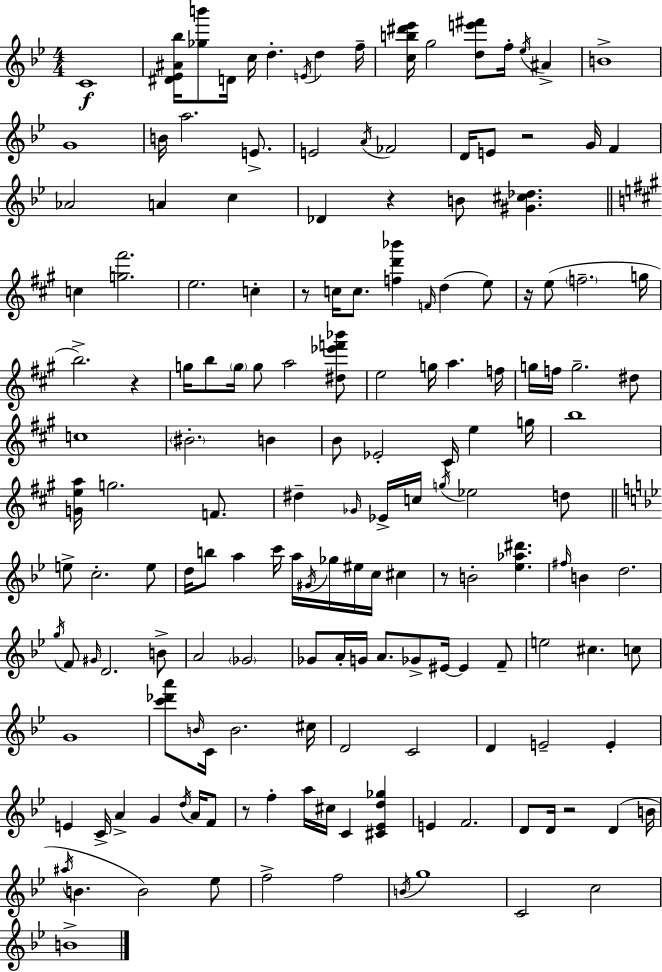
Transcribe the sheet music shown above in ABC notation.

X:1
T:
M:4/4
L:1/8
K:Gm
!f!C8 | [^DE^Ab]/2 [_g=b'] =D/2 c/2 .=d3 {/=E/2} =d2 !tenuto!f/2 | [c=b^d'e']/2 g4 [=d=e'^f'] .=f/2 {/_e/2} !accent!^A2 | !accent!=B8 |
G8 | =B/2 a6 !accent!=E3/2 | =E4 {/A/2} _F4 | D/2 =E z4 G/2 F2 |
_A4 =A2 c2 | _D2 z2 =B [^G^c_d]3 ||
K:A
=c2 [=gf']6 | e6 .=c2 | z =c/2 =c3/2 [=fd'_b']2 {=F/2} (d2 e) | z/2 (e !tenuto!=f6 =g/2 |
!accent!b6) z2 | =g/2 b =g/2 =g a4 [^d_e'=f'_b'] | e4 =g/2 a3 =f/2 | =g/2 =f/2 !tenuto!=g6 ^d |
=c8 | .^B6 =B2 | B ._E4 C/2 =e2 =g/2 | b8 |
[=Gea]/2 =g6 =F3/2 | !tenuto!^d2 {_G/2} !accent!_E/2 =c/2 {/=g/2} _e4 =d ||
K:Bb
!accent!=e .c6 =e | d/2 =b a2 c'/2 a/2 {/^G/2} _g/2 ^e/2 c/2 ^c2 | z .=B4 [e_a^d']3 | {^f/2} =B2 d6 |
{/g/2} F {^G/2} D6 !accent!=B | A4 _G4 | _G .A/2 =G/2 A3/2 !accent!_G ^E/2- ^E2 !tenuto!F | =e4 ^c3 =c |
G8 | [c'_d'a'] {=B/2} C/2 =B6 ^c/2 | D4 C4 | D2 !tenuto!=E4 .=E2 |
=E2 !accent!C/2 !accent!A2 G2 {/d/2} A/2 F | z .f2 a/2 ^c/2 =C2 [^CEd_g]2 | =E2 F6 | D D/2 z4 (D2 =B/2 |
{/^a/2} =B3 =B4) e | !accent!f4 f4 | {/=B/2} g8 | C4 c4 |
!accent!=B8 |]